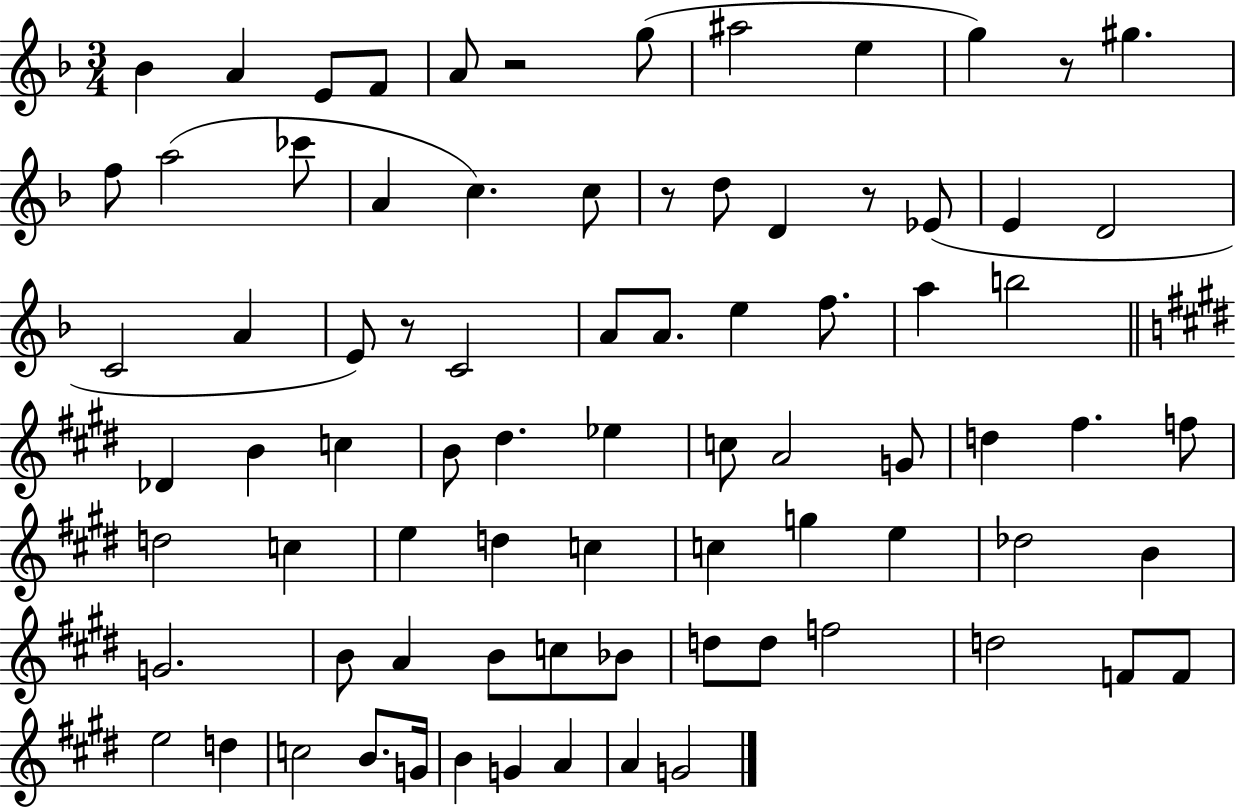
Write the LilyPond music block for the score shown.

{
  \clef treble
  \numericTimeSignature
  \time 3/4
  \key f \major
  bes'4 a'4 e'8 f'8 | a'8 r2 g''8( | ais''2 e''4 | g''4) r8 gis''4. | \break f''8 a''2( ces'''8 | a'4 c''4.) c''8 | r8 d''8 d'4 r8 ees'8( | e'4 d'2 | \break c'2 a'4 | e'8) r8 c'2 | a'8 a'8. e''4 f''8. | a''4 b''2 | \break \bar "||" \break \key e \major des'4 b'4 c''4 | b'8 dis''4. ees''4 | c''8 a'2 g'8 | d''4 fis''4. f''8 | \break d''2 c''4 | e''4 d''4 c''4 | c''4 g''4 e''4 | des''2 b'4 | \break g'2. | b'8 a'4 b'8 c''8 bes'8 | d''8 d''8 f''2 | d''2 f'8 f'8 | \break e''2 d''4 | c''2 b'8. g'16 | b'4 g'4 a'4 | a'4 g'2 | \break \bar "|."
}